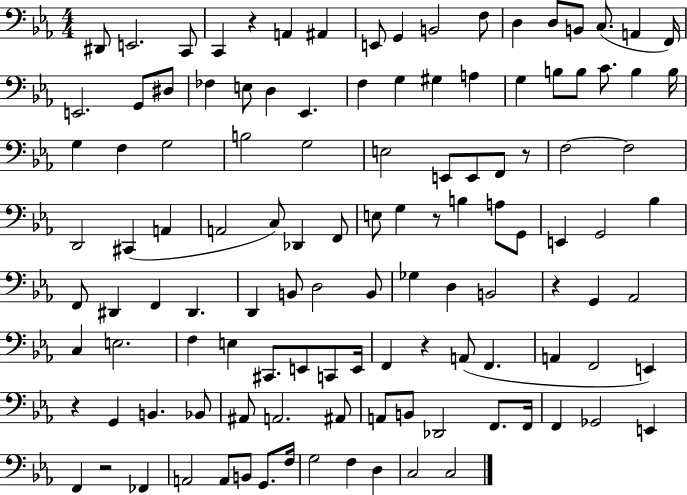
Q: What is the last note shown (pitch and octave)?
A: C3